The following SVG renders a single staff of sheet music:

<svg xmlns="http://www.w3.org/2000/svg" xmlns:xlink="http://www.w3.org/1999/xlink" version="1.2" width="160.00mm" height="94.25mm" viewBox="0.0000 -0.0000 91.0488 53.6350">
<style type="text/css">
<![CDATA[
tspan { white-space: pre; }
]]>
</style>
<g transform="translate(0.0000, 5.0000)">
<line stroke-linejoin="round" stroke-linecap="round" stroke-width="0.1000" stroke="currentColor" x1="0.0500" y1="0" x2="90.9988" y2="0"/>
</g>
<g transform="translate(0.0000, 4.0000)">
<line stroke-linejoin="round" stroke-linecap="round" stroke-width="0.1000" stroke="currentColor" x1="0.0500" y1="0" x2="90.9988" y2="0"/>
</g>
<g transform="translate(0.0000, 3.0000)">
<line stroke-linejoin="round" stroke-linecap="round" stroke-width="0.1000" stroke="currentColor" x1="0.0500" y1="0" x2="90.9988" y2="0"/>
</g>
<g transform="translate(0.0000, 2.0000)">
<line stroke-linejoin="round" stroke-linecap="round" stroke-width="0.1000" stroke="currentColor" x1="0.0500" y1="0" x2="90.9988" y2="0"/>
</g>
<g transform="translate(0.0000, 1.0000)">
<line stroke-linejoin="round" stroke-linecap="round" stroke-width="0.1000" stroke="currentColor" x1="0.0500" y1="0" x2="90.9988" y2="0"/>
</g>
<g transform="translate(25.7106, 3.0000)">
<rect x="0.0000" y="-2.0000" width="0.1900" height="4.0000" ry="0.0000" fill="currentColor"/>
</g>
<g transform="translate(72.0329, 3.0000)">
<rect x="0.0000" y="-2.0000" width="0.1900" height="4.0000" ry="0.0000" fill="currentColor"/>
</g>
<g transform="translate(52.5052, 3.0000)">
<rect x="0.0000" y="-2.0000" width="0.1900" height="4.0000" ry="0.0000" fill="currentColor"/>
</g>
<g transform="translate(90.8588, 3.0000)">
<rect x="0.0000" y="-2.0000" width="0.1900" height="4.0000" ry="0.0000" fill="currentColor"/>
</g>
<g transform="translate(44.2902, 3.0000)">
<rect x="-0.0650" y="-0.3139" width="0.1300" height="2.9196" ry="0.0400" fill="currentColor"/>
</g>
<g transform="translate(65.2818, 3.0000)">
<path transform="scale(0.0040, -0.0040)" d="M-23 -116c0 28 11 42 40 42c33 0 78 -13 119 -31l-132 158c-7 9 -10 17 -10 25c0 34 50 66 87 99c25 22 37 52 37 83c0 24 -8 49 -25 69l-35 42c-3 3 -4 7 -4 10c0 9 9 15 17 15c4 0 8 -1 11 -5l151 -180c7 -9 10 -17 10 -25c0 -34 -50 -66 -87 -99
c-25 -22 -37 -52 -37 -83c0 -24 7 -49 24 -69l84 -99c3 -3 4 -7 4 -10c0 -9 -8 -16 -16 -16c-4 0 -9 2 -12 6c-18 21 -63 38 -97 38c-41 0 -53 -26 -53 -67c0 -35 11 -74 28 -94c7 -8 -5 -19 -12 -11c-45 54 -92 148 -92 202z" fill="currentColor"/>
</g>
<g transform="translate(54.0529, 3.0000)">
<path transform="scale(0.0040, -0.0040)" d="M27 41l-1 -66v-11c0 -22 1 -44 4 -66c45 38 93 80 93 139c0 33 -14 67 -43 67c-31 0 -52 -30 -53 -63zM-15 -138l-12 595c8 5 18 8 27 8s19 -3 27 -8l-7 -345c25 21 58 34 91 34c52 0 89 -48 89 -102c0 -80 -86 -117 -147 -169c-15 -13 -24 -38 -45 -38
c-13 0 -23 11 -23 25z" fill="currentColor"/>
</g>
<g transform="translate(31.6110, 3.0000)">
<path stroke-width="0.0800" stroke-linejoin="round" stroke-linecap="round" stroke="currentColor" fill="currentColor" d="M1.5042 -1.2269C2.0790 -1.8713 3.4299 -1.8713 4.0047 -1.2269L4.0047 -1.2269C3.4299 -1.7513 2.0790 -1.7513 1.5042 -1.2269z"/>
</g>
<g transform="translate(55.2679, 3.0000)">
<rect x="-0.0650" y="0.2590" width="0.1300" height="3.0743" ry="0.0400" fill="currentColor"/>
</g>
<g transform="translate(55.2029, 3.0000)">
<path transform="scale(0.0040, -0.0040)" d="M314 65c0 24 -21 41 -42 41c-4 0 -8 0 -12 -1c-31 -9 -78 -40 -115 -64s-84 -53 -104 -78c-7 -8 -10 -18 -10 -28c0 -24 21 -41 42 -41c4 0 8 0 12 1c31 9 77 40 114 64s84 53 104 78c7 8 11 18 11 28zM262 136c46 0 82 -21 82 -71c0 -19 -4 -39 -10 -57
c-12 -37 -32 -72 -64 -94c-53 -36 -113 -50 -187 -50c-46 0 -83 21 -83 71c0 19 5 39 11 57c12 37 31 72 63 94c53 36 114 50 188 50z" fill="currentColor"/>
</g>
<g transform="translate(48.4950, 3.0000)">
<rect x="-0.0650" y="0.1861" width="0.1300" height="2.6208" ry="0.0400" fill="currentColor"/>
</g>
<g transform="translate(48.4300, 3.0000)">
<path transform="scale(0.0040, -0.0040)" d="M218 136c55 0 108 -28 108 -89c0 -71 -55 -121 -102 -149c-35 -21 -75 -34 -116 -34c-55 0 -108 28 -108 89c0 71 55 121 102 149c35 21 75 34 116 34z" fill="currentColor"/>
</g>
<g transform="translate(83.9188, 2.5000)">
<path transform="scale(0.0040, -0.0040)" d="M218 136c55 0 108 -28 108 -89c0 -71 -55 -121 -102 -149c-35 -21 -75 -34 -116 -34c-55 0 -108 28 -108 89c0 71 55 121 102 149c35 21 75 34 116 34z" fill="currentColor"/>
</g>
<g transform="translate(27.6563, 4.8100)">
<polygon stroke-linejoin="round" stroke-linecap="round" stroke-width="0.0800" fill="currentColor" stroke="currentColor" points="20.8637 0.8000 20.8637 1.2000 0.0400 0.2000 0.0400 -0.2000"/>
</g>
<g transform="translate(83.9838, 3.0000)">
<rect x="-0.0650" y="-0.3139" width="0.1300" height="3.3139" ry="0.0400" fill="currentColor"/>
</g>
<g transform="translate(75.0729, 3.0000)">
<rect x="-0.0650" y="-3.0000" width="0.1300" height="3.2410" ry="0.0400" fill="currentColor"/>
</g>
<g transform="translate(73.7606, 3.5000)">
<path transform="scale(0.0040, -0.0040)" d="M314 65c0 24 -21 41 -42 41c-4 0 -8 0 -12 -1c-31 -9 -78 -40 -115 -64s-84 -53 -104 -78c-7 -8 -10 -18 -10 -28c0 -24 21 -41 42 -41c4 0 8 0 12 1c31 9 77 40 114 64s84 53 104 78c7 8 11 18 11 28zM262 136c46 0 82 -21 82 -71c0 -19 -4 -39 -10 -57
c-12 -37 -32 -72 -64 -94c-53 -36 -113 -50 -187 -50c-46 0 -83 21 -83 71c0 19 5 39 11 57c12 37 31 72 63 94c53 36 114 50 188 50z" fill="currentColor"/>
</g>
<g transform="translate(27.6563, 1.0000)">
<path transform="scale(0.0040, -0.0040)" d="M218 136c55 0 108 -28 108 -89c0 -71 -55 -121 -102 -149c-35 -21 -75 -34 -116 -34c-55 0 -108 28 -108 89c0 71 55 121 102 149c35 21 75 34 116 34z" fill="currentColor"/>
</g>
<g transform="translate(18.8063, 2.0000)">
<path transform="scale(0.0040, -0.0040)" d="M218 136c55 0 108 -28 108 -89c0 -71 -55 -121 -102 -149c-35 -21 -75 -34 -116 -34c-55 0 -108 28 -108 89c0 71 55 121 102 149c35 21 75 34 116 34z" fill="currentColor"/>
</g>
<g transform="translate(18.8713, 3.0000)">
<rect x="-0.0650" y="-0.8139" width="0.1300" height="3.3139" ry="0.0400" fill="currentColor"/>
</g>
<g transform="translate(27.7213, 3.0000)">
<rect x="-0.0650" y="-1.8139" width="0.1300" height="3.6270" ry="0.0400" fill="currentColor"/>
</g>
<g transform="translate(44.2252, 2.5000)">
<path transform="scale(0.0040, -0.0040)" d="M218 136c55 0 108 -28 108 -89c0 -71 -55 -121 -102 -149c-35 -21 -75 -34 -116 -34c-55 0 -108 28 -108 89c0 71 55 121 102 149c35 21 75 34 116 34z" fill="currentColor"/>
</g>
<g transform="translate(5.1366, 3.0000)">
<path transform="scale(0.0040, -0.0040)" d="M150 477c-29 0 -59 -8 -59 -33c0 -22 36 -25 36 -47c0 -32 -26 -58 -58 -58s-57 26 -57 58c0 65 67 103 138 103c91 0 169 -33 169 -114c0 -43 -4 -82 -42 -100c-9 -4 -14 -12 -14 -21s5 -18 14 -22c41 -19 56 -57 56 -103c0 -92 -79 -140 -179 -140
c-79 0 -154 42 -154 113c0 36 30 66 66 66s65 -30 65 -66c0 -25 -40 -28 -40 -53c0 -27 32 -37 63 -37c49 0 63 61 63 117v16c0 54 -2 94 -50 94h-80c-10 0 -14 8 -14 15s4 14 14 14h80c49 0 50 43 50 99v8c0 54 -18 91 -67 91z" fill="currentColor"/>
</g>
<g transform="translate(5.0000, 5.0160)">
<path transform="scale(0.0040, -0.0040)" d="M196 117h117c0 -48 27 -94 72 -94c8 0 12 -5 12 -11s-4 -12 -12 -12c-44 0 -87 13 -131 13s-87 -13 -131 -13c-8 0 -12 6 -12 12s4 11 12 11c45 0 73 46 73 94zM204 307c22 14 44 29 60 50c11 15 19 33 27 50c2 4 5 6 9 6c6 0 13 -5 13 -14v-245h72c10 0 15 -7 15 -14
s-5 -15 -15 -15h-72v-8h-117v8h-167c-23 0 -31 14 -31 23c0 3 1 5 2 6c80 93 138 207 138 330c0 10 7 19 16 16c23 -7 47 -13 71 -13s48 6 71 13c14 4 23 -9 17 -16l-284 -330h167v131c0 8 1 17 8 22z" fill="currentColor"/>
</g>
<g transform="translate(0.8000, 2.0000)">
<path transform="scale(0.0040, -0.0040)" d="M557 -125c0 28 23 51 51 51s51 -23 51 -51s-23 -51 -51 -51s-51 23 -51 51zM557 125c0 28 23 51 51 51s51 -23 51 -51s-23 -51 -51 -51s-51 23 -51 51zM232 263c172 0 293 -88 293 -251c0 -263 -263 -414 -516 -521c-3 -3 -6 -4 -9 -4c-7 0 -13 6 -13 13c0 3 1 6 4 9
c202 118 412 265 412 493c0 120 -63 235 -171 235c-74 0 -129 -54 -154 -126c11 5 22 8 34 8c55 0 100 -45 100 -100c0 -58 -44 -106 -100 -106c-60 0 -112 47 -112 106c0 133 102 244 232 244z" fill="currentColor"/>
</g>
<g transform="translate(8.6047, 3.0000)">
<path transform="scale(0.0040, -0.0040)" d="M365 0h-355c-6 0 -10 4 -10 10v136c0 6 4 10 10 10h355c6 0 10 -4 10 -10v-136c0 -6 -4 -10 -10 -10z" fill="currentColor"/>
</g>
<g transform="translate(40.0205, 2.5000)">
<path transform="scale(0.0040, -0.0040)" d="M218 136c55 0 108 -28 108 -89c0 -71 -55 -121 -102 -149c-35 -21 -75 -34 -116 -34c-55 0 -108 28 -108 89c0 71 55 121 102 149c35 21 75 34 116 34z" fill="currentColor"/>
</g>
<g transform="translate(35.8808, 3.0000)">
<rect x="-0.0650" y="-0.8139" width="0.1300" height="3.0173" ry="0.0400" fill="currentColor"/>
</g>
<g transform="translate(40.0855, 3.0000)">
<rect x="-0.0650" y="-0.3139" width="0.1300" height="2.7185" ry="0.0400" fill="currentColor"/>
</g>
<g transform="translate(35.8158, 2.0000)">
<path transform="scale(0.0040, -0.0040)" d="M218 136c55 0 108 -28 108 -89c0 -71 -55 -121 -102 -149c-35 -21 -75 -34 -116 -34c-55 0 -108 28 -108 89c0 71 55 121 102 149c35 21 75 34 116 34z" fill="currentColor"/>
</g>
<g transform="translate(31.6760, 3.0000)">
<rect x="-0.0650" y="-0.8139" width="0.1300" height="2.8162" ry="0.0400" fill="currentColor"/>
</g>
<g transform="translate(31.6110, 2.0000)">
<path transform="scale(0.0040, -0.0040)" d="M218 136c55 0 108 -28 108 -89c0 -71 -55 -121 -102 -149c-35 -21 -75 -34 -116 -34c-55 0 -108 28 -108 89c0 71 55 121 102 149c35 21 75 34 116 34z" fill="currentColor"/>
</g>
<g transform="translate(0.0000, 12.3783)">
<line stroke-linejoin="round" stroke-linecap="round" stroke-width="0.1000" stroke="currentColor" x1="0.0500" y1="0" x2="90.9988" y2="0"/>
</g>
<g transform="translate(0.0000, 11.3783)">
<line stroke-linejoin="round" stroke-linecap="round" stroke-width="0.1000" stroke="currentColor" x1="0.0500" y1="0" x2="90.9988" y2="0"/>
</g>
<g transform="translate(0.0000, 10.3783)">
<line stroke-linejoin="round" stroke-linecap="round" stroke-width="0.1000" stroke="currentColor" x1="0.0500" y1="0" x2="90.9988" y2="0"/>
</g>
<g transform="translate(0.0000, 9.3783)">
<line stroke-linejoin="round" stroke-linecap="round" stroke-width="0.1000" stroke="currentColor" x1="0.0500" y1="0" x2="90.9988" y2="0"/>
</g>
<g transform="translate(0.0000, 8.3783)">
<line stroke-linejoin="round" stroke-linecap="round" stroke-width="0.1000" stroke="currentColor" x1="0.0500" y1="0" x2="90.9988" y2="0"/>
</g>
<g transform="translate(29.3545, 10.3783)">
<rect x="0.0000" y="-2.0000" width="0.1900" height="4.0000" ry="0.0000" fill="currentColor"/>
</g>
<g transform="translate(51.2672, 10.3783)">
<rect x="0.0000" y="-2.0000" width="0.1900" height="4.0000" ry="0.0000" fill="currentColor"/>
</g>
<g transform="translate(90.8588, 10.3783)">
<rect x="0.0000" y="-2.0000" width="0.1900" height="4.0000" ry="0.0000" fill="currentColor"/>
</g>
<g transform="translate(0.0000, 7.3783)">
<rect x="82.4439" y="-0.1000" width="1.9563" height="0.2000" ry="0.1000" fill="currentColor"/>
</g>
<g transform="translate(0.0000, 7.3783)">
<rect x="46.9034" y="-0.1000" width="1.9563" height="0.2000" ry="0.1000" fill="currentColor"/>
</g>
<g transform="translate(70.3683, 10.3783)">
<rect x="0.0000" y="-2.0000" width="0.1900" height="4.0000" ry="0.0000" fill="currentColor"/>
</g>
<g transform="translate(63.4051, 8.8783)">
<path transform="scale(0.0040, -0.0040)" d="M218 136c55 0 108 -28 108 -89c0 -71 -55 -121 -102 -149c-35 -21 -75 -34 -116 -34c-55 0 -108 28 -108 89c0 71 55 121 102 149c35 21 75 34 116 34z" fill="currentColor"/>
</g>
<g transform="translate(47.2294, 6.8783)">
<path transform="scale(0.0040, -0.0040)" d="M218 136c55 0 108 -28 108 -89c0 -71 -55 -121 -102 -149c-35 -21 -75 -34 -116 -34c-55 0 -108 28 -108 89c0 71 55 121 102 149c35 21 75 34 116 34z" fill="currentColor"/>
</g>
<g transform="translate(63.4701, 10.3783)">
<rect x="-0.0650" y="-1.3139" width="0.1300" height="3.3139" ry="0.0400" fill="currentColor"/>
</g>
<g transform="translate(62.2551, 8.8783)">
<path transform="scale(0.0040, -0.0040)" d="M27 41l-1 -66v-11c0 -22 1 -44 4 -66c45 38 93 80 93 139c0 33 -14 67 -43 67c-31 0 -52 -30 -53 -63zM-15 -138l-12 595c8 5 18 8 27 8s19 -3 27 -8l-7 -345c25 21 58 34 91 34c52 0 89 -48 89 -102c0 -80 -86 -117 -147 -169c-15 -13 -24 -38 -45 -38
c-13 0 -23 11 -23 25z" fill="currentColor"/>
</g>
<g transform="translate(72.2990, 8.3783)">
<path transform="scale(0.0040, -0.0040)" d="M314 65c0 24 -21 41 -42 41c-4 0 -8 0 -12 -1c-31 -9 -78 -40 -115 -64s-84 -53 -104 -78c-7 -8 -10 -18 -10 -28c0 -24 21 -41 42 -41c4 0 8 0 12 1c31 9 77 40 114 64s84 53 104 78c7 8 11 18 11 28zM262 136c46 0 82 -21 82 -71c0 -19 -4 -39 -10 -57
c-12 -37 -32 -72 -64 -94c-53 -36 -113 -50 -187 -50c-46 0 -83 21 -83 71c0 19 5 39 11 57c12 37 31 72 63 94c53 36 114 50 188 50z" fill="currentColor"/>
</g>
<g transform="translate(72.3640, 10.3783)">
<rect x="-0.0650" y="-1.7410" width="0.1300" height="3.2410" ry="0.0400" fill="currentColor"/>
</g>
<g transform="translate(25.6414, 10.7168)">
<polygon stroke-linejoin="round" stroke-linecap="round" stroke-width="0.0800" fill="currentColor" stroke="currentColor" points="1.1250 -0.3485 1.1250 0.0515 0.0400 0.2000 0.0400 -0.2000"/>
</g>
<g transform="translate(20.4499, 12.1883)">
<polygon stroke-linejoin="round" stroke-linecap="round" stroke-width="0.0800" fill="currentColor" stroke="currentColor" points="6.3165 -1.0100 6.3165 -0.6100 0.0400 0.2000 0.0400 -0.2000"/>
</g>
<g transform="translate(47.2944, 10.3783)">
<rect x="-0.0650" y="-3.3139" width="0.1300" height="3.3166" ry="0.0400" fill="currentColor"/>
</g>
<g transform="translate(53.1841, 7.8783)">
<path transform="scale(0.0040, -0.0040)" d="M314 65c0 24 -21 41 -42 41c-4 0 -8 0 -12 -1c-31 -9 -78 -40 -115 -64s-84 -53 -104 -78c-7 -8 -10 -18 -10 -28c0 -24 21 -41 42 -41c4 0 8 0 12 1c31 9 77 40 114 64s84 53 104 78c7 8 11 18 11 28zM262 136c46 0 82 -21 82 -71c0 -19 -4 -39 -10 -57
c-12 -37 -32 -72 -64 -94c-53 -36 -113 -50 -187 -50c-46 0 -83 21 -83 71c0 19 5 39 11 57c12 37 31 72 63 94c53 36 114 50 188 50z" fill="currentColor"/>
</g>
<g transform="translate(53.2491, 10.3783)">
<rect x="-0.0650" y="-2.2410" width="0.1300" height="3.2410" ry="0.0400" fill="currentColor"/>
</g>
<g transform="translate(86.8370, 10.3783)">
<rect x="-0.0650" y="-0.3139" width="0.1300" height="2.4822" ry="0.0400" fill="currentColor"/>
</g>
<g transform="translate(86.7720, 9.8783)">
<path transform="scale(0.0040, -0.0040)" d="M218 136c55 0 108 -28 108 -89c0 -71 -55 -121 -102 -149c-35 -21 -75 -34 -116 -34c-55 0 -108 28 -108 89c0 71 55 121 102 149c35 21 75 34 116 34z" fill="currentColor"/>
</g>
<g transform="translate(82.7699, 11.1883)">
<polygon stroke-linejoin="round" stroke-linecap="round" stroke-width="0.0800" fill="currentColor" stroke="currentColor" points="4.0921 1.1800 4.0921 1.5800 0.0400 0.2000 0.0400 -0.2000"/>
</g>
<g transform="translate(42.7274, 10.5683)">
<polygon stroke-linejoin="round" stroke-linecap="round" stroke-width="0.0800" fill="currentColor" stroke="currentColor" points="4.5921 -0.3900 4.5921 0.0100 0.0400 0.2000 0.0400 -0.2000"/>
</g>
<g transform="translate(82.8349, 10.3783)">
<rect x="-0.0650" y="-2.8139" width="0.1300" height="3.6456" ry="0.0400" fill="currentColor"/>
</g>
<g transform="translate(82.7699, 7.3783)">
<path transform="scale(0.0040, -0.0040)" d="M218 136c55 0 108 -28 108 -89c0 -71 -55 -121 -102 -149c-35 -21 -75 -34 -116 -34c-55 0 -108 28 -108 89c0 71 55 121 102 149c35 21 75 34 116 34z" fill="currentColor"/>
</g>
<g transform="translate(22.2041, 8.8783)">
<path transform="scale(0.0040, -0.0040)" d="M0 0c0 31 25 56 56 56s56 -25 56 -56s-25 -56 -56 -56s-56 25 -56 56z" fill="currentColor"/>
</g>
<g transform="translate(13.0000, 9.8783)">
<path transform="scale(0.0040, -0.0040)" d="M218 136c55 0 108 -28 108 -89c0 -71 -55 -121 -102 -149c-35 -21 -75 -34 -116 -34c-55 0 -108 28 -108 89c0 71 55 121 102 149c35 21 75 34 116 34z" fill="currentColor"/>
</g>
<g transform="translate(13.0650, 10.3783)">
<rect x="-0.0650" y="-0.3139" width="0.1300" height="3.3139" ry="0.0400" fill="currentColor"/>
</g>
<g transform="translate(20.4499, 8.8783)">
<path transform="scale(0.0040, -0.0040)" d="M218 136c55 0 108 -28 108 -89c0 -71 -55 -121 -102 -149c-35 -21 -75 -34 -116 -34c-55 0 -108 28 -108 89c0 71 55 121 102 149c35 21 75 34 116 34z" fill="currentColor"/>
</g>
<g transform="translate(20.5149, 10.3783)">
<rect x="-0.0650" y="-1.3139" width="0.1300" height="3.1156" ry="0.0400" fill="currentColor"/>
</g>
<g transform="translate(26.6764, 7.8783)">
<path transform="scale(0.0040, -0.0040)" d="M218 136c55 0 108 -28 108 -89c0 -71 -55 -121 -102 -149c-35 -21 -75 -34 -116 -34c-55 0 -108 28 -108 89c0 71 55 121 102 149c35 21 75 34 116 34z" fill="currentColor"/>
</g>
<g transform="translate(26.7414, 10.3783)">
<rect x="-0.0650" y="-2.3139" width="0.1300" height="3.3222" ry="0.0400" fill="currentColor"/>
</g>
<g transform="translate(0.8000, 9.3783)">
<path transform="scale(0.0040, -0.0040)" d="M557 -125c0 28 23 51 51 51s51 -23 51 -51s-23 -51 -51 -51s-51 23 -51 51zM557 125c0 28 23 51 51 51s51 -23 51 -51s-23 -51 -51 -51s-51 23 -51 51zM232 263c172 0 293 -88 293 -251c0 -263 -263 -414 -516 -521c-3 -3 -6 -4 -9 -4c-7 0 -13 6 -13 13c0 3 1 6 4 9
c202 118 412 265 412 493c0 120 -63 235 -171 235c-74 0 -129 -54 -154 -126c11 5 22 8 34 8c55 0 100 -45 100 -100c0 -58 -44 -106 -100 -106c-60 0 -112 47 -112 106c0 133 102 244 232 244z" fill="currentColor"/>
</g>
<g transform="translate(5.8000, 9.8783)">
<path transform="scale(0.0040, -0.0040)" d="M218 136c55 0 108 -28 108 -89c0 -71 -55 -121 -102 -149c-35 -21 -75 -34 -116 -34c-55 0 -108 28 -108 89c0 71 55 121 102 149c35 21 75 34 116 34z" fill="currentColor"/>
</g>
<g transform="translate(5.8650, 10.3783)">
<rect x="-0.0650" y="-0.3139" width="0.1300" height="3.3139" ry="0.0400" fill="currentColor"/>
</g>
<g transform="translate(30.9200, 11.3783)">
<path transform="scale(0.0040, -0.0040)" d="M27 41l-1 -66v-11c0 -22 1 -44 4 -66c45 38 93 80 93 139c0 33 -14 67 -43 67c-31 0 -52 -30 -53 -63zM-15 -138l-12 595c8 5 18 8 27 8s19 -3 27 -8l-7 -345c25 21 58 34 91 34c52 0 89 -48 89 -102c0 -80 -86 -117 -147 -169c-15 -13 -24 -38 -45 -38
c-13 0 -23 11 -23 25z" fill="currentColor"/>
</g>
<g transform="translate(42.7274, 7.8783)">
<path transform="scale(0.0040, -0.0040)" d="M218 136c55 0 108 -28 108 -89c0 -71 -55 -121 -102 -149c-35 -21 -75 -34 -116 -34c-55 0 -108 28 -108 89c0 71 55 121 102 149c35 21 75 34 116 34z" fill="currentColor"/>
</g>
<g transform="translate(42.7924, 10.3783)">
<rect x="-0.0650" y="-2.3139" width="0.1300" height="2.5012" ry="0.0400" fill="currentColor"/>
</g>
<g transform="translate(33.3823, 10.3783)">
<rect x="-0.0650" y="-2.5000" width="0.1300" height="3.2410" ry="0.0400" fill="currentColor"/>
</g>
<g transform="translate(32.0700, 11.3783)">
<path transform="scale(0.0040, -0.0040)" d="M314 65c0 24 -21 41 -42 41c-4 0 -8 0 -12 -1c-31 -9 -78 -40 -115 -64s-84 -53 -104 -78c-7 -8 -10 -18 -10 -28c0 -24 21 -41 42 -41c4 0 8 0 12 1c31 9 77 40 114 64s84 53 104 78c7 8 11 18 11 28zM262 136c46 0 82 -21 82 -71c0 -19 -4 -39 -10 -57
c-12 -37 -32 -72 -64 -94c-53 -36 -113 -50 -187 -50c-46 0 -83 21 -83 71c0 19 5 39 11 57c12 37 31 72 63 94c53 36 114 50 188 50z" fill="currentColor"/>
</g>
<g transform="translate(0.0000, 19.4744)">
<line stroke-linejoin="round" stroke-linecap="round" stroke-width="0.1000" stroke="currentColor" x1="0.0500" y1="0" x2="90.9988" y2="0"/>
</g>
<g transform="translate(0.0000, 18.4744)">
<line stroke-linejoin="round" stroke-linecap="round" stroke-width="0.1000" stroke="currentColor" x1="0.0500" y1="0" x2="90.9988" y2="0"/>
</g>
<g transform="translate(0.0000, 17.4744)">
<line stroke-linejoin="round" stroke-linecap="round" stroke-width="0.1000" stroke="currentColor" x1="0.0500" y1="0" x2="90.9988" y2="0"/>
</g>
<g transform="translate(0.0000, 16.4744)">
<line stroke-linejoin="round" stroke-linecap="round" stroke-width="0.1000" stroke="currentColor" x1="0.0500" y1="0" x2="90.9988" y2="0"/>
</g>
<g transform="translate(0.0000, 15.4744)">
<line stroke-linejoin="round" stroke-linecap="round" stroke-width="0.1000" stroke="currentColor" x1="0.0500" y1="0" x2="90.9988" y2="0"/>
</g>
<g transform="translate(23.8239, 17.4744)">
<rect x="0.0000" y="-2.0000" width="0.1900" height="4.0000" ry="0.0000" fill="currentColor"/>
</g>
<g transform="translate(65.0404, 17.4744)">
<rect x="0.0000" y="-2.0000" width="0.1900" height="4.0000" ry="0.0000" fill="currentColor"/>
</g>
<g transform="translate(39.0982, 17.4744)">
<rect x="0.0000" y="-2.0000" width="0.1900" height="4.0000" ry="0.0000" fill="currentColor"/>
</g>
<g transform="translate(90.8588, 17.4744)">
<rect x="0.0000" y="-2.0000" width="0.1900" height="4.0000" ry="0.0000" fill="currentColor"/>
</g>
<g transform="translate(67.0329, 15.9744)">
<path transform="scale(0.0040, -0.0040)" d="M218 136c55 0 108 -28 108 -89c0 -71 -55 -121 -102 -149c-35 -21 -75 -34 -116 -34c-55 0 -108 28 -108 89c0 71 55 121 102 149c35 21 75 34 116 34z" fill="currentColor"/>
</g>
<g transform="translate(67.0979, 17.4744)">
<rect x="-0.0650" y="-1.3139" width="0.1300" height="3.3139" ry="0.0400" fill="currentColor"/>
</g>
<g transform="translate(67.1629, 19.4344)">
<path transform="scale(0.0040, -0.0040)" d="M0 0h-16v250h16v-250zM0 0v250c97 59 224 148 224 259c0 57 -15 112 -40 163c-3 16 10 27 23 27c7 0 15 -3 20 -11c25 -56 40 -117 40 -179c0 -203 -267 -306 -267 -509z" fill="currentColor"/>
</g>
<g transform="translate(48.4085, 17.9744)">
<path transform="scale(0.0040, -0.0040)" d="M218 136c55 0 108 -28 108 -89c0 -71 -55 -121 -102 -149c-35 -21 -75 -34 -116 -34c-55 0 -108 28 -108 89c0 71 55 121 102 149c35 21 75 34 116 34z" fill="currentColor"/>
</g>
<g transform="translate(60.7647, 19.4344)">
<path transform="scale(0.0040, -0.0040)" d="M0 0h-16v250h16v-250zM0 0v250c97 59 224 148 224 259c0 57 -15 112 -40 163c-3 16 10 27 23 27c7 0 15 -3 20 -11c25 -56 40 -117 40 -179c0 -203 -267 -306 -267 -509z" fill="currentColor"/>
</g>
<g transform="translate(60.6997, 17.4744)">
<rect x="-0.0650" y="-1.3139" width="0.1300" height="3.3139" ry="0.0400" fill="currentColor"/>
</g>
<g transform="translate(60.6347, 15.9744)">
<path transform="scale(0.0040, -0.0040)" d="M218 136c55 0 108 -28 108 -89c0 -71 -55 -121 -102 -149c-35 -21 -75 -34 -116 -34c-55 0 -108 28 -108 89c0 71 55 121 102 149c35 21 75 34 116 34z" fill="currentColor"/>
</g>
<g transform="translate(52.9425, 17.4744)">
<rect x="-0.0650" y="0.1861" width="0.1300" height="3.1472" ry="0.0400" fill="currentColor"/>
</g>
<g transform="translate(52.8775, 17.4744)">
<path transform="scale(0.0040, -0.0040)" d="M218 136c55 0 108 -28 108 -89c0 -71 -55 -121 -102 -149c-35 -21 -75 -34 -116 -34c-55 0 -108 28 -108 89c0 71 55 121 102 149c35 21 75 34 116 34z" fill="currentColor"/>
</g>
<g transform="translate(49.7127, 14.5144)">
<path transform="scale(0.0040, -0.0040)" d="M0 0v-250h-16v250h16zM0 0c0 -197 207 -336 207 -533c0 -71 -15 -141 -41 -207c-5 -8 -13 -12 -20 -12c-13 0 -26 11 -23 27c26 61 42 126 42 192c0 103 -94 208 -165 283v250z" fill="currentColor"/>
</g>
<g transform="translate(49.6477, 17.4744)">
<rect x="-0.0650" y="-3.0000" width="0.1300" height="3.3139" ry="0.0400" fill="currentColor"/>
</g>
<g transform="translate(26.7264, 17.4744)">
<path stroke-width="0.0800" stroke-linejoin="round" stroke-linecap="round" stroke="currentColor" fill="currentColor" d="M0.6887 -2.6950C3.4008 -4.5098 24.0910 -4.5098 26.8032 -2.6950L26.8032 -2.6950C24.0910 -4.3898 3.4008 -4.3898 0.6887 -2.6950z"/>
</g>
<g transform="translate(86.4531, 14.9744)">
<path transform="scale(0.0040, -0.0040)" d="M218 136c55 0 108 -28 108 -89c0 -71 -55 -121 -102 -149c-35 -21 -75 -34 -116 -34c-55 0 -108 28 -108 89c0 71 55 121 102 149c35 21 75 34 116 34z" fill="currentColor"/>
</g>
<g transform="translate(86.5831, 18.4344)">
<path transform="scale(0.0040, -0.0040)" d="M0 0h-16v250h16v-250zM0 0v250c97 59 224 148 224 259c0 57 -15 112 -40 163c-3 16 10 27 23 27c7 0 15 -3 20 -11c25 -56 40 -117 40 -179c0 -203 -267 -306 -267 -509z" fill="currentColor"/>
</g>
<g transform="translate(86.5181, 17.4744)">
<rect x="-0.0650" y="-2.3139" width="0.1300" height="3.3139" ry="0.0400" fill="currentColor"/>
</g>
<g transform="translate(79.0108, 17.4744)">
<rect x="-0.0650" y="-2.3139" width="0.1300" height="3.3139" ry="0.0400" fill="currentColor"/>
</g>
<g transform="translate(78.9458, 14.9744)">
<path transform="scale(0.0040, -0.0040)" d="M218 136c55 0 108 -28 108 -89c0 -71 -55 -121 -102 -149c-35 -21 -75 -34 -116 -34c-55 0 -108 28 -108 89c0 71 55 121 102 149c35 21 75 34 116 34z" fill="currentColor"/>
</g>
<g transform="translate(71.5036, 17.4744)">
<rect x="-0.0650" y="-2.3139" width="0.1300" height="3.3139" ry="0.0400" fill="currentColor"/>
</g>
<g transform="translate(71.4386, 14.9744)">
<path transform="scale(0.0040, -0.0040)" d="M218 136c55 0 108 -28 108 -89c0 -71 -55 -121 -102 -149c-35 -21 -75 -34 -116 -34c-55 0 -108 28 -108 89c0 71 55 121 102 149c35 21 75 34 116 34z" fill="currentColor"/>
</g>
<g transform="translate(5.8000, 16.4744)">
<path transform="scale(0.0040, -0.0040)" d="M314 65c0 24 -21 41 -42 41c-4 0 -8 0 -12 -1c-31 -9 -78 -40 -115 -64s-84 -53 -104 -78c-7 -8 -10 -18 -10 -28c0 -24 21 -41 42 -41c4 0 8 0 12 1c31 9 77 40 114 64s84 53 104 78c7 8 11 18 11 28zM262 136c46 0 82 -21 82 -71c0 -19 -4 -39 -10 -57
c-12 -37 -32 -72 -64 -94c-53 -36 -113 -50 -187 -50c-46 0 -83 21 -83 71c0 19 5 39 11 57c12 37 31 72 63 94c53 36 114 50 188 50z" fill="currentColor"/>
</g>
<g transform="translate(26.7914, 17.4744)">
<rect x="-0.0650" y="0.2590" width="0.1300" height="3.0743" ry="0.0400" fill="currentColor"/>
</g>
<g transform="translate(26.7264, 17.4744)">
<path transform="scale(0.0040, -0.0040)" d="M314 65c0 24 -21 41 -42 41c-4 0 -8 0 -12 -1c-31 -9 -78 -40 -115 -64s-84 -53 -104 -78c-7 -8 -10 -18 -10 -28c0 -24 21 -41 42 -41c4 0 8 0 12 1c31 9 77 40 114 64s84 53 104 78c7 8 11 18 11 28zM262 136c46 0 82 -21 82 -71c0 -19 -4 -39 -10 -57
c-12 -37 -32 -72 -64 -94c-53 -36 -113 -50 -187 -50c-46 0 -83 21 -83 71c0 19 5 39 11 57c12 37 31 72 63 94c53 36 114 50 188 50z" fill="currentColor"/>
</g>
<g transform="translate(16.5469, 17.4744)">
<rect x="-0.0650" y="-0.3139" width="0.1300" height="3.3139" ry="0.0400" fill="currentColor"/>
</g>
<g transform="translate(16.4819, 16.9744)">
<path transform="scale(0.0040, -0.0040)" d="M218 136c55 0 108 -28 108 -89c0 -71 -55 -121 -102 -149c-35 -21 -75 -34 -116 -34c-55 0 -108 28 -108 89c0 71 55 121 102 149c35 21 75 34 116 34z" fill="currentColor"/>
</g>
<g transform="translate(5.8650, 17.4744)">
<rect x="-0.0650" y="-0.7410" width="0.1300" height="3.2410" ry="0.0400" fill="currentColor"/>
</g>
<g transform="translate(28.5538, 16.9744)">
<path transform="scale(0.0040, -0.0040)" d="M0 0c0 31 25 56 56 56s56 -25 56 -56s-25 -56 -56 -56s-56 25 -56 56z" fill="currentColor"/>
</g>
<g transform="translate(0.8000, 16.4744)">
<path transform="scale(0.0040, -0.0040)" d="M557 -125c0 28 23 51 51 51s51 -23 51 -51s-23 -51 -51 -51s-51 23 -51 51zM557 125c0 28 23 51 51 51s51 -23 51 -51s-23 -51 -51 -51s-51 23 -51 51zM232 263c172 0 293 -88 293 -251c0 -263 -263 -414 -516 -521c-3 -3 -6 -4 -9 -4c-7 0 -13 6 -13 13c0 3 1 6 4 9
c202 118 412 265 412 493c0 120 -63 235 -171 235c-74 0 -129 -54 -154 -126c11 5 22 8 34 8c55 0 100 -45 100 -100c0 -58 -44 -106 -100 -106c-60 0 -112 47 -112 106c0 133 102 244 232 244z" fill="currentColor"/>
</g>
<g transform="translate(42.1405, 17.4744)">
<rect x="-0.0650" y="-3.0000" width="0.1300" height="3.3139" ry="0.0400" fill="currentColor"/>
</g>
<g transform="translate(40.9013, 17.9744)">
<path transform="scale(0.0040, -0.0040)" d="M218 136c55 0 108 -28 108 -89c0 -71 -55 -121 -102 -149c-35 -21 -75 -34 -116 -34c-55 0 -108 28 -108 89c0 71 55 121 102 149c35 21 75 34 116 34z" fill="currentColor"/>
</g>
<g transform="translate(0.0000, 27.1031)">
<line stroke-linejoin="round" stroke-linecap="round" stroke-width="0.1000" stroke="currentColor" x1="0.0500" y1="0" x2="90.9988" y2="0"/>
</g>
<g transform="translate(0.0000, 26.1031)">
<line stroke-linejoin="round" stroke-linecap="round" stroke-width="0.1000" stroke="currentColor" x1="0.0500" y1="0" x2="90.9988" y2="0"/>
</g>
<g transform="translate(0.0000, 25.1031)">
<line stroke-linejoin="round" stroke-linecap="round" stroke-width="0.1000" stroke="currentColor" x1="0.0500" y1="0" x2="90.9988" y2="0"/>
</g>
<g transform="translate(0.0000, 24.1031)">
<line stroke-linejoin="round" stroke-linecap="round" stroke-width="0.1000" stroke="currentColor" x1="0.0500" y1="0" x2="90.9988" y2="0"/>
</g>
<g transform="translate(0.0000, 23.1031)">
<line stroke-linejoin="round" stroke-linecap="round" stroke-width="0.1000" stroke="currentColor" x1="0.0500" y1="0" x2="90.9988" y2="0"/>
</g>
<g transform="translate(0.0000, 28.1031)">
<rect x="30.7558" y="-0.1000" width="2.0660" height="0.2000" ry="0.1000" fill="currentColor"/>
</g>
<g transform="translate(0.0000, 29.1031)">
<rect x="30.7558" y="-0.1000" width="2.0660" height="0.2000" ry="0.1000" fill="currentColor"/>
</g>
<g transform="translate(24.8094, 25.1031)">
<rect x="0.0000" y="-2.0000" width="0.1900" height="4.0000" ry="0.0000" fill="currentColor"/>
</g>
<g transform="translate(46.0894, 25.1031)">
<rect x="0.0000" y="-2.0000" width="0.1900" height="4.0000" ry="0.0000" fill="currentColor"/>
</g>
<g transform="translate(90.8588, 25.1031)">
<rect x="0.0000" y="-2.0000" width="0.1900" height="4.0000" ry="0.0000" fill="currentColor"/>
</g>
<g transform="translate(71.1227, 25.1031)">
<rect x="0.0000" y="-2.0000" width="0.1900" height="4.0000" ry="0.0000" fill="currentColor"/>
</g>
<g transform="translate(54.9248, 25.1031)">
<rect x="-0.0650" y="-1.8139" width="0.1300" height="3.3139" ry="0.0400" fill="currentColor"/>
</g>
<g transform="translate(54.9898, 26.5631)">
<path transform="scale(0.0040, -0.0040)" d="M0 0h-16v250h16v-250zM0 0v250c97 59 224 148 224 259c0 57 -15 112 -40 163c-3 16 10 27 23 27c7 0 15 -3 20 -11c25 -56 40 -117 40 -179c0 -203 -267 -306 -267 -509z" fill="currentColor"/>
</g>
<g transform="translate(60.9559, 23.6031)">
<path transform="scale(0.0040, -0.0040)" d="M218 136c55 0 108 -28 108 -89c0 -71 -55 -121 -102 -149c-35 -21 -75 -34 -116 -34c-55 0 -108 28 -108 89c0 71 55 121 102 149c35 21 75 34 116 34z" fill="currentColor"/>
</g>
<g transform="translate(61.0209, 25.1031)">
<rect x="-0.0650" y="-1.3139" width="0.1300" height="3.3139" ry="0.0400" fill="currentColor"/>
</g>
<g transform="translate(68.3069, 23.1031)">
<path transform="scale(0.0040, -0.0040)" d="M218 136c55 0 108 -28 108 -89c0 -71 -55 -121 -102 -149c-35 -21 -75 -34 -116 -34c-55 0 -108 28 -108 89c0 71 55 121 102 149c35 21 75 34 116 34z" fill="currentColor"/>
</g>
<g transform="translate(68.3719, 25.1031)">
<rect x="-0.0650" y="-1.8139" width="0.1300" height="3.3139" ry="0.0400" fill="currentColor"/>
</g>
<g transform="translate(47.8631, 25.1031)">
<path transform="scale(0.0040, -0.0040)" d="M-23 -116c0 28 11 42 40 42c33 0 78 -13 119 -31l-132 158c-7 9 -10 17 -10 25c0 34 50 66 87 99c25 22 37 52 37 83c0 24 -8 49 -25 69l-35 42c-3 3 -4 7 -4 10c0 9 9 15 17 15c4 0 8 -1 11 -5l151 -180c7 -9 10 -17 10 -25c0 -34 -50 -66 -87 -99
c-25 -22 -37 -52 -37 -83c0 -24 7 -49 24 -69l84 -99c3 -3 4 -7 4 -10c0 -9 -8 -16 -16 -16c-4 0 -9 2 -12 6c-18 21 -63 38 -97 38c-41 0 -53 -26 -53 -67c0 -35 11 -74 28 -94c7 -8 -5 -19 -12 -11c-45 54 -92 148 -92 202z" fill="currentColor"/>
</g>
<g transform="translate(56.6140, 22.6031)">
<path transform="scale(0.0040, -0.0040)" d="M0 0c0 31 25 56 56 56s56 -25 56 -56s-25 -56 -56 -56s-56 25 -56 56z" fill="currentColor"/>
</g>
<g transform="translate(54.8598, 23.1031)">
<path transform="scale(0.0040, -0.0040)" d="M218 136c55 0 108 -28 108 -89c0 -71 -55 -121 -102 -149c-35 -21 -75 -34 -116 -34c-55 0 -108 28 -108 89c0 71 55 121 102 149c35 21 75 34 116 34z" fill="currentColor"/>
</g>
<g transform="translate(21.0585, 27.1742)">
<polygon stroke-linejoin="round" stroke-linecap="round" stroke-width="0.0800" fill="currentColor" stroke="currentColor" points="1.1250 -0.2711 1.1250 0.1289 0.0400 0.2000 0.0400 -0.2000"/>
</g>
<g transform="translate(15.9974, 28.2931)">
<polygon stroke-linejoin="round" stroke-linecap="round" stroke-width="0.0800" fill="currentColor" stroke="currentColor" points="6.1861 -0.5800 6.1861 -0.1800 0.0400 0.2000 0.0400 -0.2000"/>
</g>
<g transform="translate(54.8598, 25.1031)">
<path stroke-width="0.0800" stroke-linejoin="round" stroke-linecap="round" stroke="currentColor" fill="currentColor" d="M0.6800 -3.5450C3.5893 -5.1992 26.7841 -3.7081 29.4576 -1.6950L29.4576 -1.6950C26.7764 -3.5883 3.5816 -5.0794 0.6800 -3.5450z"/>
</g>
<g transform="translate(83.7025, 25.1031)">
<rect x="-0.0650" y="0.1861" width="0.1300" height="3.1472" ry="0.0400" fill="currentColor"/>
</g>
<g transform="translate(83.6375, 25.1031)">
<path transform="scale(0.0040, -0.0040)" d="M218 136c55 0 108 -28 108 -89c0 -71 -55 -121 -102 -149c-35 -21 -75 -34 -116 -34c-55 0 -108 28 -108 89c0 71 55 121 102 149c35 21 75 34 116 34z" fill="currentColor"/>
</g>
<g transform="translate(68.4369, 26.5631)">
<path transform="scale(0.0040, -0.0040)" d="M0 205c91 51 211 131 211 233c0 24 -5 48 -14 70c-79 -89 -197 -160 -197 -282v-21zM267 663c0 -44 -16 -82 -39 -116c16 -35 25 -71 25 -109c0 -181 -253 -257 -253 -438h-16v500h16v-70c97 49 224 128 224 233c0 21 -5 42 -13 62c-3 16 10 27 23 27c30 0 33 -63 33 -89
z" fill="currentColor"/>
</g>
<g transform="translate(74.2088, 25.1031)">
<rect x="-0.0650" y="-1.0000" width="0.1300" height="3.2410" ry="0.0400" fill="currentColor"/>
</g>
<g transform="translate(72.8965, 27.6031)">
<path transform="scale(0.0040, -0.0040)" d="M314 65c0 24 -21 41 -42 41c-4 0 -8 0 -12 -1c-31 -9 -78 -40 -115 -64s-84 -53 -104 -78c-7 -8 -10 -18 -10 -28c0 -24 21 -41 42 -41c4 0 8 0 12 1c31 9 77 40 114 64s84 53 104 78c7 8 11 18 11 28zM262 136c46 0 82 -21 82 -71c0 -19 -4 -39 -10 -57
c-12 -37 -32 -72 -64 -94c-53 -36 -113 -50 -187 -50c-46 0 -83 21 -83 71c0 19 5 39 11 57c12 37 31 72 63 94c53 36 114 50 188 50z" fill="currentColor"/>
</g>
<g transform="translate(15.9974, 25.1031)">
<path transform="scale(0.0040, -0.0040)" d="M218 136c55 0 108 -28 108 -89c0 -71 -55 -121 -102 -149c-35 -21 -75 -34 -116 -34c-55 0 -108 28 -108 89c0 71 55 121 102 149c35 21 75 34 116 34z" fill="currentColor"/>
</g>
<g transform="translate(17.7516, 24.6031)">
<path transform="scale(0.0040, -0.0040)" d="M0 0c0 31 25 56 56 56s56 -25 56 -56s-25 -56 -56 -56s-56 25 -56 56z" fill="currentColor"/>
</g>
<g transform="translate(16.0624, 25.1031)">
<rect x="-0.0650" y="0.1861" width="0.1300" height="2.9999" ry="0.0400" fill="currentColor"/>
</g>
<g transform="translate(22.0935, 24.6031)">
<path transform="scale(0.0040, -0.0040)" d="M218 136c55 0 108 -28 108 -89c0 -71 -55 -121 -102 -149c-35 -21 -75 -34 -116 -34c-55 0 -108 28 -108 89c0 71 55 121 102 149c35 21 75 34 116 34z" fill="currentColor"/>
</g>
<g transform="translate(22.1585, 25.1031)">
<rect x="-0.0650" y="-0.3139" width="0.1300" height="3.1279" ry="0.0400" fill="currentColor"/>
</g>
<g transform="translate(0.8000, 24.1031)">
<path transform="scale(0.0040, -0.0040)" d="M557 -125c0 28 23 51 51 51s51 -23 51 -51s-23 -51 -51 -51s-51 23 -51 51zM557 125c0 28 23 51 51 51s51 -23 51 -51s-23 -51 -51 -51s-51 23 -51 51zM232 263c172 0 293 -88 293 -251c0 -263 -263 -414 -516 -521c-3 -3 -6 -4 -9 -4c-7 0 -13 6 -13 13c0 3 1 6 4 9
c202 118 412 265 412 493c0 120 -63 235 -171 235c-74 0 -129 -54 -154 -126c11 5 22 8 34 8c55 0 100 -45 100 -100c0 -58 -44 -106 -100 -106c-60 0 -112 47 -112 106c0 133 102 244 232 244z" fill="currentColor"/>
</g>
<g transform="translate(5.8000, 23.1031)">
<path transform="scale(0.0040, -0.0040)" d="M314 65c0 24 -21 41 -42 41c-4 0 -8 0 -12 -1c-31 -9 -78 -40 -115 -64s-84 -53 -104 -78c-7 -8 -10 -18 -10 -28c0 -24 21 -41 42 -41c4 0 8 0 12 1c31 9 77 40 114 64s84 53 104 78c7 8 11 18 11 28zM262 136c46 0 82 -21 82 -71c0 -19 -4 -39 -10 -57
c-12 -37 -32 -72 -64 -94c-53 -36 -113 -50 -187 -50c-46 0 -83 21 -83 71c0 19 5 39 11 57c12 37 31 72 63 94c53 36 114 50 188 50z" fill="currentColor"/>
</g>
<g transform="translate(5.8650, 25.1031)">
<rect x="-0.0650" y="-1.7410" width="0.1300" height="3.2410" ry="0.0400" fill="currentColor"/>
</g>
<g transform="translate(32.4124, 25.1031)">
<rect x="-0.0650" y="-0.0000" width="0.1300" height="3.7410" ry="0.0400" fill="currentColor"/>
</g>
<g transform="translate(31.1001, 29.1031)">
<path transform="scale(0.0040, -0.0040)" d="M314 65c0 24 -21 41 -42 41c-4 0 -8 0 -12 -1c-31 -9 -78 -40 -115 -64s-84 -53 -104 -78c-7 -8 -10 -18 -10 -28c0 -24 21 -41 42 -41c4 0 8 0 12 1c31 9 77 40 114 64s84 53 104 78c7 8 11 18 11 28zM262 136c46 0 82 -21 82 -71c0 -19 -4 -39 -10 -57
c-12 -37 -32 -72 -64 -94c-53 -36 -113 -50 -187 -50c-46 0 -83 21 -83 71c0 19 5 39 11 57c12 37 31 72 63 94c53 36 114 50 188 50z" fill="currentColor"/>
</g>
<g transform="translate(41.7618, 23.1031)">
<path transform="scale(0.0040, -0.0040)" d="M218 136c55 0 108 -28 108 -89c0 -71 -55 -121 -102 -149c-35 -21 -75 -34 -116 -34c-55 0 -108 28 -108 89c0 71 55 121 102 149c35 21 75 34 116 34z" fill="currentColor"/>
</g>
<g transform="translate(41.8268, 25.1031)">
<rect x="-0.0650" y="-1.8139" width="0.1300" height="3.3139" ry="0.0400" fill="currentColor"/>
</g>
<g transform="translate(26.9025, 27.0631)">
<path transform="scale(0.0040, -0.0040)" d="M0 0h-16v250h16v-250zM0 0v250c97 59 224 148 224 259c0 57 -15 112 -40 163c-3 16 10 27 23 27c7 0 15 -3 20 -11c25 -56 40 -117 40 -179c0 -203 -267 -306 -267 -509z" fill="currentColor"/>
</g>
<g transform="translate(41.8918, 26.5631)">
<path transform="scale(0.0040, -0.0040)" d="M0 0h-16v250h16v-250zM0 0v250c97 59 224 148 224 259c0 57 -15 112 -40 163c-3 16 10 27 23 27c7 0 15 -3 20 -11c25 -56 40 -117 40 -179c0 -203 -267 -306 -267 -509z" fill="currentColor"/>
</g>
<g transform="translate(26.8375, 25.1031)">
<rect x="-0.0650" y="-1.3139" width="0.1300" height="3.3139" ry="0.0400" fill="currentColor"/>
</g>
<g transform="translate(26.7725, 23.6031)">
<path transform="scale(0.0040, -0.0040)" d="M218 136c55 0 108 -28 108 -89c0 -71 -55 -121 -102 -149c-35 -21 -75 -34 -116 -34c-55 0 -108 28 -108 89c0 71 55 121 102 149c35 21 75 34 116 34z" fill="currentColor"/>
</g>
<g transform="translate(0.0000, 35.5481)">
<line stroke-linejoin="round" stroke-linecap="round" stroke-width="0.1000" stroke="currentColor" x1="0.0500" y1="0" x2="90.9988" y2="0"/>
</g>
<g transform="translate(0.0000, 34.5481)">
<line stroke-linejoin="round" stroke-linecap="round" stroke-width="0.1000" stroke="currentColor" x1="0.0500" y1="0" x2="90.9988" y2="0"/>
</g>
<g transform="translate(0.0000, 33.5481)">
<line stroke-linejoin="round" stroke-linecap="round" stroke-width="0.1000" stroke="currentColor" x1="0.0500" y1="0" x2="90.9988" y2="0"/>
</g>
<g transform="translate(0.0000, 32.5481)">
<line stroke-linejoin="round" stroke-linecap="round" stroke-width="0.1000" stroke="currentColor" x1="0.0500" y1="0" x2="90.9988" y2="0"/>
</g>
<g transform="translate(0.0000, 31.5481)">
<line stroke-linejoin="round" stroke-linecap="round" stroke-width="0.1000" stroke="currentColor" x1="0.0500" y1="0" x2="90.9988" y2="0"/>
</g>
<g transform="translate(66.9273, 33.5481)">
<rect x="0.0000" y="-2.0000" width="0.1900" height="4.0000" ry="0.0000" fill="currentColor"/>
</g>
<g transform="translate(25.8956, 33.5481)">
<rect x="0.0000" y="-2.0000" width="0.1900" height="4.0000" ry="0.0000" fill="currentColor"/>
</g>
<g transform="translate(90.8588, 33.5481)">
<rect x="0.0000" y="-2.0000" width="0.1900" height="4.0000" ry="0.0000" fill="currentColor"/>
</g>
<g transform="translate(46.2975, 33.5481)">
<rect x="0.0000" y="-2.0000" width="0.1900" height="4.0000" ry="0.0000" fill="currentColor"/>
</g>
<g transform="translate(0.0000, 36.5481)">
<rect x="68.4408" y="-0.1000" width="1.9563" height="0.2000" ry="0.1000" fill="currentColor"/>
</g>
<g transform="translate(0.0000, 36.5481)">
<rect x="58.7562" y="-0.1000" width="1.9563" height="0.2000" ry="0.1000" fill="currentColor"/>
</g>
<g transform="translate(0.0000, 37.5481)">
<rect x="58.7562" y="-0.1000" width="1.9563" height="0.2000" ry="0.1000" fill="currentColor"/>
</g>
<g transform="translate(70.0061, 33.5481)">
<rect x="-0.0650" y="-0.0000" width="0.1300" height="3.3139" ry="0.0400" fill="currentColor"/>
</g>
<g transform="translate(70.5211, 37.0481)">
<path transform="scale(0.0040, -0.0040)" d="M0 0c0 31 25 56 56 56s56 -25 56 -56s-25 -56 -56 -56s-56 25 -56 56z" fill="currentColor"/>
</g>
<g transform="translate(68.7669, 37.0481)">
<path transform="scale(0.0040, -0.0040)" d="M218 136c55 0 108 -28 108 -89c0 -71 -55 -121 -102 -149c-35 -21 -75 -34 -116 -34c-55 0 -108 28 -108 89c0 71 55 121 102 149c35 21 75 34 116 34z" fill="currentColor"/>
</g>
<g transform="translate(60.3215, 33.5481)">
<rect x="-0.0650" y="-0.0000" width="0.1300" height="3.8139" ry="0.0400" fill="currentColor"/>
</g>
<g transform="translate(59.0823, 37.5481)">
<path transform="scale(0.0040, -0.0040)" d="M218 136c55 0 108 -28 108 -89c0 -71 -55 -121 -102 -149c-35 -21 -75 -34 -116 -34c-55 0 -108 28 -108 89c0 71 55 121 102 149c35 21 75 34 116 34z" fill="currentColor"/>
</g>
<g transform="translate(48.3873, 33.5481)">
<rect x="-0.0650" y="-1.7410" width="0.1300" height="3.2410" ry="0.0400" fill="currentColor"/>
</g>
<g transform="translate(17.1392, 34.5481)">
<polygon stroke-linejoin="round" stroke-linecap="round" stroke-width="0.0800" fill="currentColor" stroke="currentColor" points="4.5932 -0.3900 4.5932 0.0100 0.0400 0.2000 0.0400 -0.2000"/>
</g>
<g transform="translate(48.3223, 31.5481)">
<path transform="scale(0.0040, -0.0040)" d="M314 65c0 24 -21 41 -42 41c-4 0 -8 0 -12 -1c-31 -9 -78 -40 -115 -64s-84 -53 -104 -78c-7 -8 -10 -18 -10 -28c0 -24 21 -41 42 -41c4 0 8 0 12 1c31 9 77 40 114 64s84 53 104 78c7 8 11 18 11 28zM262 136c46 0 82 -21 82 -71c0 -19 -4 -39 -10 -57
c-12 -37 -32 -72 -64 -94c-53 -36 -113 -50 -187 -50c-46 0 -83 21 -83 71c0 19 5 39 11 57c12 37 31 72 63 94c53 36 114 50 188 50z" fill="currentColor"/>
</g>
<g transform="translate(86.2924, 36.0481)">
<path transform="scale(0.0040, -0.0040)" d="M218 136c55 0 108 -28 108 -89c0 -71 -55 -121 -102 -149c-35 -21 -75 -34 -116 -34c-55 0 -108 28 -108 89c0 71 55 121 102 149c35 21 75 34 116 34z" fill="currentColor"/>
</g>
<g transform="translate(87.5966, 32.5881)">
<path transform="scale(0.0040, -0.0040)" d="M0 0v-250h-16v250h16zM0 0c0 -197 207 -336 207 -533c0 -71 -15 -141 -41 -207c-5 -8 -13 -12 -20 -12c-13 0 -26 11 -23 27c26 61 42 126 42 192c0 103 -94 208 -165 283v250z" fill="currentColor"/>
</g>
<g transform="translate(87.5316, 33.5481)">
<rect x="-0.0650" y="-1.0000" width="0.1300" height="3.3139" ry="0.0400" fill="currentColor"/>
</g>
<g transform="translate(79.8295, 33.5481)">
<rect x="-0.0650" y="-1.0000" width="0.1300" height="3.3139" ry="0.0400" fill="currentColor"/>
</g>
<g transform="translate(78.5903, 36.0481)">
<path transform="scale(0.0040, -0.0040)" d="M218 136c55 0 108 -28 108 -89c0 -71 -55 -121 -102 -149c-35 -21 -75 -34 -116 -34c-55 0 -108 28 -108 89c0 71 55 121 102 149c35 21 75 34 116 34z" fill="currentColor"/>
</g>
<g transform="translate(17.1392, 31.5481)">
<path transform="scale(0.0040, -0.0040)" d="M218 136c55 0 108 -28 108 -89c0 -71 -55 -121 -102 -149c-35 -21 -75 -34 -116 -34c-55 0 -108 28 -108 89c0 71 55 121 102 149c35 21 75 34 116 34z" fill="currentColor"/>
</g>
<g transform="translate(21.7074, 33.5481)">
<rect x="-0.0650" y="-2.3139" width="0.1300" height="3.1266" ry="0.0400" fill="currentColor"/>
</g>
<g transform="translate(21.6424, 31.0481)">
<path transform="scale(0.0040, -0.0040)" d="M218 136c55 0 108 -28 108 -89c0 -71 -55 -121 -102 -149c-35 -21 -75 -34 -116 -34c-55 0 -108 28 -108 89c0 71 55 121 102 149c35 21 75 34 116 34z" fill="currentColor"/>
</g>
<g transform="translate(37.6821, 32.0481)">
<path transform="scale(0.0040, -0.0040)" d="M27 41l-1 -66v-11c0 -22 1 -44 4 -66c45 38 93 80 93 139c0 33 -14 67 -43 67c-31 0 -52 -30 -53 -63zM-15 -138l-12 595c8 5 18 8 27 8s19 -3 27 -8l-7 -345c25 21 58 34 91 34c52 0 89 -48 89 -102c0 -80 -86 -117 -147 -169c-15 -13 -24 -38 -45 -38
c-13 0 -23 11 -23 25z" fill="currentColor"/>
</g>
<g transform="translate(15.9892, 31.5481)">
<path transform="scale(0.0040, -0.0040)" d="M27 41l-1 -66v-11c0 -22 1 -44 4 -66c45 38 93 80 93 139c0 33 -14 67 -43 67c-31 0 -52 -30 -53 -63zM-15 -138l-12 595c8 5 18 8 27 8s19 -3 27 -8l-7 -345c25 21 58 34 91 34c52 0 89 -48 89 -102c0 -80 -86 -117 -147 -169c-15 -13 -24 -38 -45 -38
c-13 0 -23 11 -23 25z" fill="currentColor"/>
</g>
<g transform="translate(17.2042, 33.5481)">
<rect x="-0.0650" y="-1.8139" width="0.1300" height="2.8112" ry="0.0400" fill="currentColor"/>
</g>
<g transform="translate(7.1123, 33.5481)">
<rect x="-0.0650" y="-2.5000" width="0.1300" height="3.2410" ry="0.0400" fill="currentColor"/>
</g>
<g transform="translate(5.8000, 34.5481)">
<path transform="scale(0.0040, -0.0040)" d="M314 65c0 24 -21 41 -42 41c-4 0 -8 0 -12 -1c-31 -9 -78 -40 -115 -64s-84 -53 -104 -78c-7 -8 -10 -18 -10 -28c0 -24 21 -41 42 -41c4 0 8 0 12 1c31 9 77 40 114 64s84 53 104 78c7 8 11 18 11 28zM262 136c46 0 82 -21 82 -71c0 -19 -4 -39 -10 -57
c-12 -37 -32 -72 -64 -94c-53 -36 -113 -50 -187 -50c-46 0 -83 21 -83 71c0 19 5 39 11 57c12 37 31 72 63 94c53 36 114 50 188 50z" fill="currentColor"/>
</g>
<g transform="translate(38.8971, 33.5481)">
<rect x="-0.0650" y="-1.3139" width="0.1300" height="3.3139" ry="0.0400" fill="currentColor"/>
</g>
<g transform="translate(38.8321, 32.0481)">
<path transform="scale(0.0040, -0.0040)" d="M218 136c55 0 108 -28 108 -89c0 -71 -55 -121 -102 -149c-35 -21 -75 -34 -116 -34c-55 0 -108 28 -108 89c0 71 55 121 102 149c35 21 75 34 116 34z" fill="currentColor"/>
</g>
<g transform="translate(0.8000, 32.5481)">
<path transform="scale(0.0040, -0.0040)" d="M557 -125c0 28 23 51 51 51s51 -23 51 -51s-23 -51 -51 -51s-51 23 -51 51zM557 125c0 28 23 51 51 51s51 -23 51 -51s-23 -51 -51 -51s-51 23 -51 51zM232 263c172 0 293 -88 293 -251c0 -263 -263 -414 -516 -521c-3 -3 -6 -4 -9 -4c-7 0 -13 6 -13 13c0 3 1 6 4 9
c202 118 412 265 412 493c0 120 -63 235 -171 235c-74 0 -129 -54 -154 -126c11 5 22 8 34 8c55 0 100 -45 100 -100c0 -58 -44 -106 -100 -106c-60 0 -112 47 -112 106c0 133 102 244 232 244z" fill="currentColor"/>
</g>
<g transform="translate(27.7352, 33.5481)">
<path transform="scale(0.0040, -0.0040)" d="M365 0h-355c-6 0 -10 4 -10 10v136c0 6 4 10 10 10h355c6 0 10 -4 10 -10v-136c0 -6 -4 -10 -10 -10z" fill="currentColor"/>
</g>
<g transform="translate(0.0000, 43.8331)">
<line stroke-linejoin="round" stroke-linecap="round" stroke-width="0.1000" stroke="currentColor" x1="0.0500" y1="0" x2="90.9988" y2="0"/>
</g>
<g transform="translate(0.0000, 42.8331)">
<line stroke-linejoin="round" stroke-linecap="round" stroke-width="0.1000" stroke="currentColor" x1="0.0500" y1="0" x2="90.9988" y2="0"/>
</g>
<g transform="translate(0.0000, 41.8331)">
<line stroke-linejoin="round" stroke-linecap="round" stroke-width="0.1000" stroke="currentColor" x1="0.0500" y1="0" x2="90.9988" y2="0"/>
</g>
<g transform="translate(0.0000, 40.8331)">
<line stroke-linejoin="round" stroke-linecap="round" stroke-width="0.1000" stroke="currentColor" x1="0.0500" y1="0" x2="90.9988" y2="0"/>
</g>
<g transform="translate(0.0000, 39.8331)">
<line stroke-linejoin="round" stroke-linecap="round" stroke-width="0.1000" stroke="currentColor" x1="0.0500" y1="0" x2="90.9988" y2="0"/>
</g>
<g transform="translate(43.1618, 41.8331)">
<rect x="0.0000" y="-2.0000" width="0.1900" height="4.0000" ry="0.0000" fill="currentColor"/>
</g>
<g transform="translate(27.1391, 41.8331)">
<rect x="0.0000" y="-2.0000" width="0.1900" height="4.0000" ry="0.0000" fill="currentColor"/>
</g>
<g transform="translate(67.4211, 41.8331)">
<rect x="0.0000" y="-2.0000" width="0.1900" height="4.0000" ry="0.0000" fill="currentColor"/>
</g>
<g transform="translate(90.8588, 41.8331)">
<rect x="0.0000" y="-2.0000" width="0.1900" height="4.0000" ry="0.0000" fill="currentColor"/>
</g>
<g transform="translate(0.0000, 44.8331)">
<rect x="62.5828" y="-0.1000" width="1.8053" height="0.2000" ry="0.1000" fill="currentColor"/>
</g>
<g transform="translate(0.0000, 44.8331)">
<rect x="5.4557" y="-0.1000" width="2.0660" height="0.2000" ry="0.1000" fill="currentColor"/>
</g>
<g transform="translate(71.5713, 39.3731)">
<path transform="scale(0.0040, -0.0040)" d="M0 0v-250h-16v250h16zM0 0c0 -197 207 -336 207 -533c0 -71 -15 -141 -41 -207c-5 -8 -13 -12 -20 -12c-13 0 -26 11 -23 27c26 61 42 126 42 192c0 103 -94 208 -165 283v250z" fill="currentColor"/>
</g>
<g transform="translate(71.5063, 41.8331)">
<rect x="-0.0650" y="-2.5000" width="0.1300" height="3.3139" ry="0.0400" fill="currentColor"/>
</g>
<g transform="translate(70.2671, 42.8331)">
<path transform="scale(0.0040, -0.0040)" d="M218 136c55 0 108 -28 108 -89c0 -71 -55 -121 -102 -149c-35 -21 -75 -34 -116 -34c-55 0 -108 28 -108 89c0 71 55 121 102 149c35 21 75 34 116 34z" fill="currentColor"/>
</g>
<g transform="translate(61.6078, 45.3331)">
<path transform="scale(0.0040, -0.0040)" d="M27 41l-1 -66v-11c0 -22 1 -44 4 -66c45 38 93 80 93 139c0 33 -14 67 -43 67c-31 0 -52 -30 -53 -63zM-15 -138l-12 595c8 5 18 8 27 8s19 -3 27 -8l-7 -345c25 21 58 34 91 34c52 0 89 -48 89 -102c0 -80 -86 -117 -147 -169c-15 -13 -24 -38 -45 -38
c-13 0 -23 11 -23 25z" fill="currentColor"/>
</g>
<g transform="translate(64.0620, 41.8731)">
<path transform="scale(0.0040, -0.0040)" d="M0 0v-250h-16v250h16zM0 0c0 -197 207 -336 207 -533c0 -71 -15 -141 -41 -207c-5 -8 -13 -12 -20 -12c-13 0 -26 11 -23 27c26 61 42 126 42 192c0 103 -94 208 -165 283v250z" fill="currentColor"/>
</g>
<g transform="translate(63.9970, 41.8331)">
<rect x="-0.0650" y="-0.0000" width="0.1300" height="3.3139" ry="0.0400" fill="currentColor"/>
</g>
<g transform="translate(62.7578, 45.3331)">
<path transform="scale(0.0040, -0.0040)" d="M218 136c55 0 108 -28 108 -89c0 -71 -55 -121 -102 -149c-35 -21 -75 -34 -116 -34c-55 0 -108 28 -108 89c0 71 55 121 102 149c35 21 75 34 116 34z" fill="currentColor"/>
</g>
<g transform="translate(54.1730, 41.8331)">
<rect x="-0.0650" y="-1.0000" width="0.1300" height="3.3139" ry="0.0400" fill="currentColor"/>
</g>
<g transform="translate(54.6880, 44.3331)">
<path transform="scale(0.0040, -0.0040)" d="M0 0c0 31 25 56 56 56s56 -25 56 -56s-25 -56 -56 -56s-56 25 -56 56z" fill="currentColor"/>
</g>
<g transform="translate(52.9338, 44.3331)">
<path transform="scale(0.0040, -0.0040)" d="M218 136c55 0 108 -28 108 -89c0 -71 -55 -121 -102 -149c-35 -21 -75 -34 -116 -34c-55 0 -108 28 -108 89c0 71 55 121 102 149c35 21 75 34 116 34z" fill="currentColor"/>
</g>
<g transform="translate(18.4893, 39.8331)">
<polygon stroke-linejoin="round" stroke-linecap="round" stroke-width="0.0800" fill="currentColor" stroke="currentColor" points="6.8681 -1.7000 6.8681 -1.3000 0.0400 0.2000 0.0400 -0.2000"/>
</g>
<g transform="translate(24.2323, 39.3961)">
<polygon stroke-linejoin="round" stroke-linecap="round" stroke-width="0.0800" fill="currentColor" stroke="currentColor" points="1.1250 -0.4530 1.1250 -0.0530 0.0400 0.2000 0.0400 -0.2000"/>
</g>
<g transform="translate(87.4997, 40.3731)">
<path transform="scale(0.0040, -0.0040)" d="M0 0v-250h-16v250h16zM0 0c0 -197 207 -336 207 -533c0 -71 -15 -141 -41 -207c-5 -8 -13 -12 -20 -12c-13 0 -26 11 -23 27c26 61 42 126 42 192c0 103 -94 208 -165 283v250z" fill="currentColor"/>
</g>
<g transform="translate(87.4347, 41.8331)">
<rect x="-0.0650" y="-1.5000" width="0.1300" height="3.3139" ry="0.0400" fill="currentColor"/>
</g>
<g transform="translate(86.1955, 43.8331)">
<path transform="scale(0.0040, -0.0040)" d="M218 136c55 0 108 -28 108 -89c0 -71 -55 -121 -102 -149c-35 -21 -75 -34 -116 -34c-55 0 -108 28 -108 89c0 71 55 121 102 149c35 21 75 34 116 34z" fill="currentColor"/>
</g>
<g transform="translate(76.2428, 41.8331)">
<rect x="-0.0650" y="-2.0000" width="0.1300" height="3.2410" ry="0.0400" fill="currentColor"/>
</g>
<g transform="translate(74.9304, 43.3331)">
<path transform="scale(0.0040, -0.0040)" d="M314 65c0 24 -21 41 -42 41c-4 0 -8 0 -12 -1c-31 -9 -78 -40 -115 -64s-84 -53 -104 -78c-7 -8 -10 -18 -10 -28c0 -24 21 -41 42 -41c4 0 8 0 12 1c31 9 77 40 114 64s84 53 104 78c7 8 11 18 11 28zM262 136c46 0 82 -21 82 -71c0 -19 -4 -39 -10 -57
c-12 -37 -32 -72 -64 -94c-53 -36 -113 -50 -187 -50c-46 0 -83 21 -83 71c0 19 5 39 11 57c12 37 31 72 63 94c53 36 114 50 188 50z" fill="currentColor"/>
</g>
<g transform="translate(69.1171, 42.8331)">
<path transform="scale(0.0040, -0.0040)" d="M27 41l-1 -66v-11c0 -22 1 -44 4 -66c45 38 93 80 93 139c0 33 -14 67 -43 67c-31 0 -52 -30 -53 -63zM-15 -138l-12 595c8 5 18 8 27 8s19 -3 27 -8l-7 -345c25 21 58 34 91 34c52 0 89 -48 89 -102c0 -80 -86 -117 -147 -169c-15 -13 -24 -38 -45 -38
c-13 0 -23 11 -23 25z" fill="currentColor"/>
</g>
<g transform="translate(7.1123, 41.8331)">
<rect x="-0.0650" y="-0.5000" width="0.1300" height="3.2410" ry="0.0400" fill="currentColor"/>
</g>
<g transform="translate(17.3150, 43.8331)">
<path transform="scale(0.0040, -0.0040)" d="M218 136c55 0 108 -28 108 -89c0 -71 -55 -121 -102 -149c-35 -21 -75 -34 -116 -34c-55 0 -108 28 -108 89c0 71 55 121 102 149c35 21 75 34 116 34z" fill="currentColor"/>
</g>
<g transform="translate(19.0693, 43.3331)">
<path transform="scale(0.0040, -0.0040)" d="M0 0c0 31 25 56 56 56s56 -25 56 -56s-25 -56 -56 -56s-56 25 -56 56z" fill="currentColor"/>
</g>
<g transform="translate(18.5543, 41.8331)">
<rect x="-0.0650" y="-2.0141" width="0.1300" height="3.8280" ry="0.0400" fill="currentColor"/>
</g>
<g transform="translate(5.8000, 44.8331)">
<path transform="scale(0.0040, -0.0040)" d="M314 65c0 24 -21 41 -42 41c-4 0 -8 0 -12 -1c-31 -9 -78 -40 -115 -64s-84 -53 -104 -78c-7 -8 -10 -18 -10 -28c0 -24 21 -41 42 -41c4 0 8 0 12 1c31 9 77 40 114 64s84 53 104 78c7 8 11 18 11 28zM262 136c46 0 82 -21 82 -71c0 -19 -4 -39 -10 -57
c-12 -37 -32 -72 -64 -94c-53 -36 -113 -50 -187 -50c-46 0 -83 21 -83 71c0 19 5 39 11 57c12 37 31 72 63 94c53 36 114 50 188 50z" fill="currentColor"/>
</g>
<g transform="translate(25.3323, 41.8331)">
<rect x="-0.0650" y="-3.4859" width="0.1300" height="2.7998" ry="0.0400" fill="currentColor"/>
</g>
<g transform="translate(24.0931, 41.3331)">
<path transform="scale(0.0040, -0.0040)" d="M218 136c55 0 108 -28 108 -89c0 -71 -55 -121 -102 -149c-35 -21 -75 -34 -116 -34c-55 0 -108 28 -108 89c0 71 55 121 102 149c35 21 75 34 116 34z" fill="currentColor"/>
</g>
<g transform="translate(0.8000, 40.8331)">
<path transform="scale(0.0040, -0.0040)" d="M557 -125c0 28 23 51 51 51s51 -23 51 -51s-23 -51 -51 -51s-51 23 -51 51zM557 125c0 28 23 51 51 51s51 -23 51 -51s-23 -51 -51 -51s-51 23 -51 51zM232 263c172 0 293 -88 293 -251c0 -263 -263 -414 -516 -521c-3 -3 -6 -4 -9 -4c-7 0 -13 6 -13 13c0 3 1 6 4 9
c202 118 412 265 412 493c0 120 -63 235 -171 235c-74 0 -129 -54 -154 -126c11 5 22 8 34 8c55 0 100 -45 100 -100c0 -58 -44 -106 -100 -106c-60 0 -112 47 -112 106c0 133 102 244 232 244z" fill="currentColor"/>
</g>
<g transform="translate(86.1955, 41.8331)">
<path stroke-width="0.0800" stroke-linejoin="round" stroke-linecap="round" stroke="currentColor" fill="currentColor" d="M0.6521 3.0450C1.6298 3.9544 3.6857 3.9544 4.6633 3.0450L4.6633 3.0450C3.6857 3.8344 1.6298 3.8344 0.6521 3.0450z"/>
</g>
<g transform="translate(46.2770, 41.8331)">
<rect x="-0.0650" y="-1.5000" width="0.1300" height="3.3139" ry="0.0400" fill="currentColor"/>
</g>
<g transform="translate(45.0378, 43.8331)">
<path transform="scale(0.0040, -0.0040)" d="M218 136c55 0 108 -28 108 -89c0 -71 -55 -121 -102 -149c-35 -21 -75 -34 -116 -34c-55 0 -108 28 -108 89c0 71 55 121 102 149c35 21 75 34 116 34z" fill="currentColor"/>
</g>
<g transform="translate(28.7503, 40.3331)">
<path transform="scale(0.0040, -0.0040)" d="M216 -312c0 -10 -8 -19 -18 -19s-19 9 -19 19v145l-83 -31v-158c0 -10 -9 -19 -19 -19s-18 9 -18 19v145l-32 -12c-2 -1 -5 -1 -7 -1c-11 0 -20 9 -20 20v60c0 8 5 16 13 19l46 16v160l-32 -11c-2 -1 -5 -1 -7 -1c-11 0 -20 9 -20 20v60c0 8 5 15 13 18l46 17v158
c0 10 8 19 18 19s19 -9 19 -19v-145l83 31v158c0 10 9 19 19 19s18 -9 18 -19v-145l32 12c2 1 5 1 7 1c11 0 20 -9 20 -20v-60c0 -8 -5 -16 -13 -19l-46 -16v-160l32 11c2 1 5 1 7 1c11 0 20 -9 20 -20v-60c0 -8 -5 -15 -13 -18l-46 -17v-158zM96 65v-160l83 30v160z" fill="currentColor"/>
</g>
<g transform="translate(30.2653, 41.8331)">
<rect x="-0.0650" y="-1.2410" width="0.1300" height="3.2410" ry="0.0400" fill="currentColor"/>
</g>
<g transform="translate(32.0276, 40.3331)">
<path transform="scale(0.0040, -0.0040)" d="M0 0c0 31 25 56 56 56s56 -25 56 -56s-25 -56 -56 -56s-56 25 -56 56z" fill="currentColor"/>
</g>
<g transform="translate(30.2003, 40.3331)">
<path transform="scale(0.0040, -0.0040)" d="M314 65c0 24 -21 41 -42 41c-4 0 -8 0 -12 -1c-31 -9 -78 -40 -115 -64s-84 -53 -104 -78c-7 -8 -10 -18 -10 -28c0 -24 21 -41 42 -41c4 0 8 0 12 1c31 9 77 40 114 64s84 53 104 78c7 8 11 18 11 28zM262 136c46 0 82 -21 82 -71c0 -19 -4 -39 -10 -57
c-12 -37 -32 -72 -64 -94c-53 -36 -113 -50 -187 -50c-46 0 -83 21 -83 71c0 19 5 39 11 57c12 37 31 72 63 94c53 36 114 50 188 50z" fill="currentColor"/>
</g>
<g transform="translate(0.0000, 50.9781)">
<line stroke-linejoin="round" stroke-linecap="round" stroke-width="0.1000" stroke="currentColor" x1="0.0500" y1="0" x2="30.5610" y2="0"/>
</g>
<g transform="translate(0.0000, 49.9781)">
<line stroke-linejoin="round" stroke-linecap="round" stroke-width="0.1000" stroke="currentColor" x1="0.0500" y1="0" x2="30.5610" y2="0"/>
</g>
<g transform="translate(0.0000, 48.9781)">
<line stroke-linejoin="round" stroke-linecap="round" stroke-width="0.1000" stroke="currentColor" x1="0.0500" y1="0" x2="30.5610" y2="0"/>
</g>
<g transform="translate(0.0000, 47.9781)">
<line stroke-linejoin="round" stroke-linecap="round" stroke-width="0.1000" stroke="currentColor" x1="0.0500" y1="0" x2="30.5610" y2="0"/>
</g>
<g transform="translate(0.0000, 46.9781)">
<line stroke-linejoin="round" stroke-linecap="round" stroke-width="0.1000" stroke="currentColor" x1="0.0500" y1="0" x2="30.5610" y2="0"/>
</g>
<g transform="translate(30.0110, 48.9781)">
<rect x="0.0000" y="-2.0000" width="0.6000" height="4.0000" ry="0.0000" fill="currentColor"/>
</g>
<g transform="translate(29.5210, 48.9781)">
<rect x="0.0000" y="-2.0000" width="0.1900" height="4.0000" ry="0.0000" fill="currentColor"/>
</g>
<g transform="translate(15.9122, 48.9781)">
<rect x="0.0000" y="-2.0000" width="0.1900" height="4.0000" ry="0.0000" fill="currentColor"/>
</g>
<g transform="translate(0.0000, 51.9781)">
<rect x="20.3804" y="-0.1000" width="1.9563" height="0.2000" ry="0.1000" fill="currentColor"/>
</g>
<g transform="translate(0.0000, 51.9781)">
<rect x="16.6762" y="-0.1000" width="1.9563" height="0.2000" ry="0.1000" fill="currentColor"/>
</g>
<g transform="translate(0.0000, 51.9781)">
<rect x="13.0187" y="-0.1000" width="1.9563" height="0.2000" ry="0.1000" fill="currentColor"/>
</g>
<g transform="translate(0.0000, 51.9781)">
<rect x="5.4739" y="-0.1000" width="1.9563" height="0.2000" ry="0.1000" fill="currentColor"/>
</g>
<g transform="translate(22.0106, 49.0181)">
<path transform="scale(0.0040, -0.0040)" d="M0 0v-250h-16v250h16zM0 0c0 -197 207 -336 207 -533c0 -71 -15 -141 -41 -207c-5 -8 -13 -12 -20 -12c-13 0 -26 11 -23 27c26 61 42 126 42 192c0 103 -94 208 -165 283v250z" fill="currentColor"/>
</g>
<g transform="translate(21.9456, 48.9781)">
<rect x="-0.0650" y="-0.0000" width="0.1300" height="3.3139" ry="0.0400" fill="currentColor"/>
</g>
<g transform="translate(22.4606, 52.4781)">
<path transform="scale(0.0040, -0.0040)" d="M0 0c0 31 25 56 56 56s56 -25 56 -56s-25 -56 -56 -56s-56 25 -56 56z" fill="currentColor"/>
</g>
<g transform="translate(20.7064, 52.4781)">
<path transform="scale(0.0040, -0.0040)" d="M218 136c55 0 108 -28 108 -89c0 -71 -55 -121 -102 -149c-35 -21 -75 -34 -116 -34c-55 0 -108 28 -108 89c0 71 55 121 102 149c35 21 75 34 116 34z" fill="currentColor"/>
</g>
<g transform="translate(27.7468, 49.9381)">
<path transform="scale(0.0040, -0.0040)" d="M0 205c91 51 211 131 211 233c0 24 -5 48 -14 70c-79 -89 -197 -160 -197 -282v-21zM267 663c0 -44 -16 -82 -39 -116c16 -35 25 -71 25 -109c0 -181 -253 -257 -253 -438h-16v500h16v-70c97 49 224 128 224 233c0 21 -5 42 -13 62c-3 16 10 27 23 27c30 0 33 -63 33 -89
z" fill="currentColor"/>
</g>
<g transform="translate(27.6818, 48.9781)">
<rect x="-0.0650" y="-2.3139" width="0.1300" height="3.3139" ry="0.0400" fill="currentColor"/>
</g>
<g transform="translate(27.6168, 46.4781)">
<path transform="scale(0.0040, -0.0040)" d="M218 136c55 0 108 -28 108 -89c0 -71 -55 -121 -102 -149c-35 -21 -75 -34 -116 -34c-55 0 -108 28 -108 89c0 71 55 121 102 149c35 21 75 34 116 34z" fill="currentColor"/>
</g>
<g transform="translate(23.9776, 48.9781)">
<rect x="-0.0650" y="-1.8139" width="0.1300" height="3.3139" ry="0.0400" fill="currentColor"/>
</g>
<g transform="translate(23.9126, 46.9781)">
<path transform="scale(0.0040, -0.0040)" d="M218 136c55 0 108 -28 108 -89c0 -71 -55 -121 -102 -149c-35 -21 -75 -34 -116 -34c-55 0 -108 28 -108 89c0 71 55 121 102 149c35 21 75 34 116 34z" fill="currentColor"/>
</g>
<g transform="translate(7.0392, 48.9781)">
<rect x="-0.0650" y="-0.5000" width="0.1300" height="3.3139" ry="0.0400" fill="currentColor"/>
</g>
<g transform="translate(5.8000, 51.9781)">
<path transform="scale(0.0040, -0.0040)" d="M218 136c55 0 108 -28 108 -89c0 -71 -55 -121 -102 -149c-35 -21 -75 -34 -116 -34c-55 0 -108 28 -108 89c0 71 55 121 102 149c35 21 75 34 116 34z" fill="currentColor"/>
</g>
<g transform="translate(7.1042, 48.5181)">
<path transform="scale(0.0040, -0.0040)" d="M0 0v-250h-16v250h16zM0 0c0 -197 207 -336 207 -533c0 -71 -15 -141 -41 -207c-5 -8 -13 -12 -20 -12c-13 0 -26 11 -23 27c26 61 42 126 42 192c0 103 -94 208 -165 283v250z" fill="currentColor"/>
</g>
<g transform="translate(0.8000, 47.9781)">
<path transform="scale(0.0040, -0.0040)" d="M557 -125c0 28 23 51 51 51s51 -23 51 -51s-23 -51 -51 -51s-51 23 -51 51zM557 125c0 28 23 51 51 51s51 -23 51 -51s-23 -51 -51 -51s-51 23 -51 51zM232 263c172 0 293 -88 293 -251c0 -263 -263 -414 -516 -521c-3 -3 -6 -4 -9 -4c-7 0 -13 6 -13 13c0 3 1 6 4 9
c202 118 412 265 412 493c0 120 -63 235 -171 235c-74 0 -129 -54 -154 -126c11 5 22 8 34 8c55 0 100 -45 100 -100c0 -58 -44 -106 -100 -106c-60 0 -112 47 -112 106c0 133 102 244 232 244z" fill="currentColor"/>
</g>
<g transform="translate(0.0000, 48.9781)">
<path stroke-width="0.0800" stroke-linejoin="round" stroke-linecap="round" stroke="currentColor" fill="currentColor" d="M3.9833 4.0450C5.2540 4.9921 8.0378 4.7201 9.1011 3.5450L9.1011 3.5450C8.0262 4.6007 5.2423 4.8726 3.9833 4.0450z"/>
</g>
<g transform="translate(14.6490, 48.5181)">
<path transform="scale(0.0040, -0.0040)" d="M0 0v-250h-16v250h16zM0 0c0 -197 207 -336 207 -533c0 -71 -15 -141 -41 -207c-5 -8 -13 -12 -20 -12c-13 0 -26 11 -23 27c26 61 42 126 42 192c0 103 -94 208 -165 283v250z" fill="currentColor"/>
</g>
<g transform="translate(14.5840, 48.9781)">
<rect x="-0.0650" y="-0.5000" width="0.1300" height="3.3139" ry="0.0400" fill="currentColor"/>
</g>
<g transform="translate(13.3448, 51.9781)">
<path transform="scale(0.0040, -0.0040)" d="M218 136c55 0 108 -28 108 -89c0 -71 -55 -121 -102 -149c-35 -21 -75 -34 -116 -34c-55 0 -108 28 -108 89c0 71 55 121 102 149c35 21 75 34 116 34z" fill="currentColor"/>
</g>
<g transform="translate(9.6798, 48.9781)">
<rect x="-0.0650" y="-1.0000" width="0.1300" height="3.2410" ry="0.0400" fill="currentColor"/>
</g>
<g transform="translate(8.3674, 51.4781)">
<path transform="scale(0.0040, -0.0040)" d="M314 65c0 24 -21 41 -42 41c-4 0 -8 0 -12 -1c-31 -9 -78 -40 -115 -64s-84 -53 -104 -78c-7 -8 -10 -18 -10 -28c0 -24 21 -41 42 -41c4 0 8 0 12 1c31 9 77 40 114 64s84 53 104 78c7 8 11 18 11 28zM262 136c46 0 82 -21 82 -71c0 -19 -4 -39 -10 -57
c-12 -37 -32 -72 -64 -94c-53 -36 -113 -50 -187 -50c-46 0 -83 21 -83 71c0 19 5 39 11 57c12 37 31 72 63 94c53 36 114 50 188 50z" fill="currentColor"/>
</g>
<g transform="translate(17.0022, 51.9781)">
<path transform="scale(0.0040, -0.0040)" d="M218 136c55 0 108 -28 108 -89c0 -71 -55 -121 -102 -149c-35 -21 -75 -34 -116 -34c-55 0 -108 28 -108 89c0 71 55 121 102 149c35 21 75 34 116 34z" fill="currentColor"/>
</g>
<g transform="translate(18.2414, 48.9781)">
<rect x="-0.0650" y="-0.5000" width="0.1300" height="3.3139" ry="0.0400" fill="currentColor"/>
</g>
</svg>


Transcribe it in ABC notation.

X:1
T:
M:3/4
L:1/8
K:C clef=bass
z4 F,2 | A, F,- F, E, E, D, | _D,4 z2 | C,4 E,2 |
E,2 E,2 G,3/2 B,/2 | _B,,4 =B, D | B,4 _G,2 | A,4 C E, |
F,4 E,2 | (D,6 | C,2 C, D,2) G, | G, B,2 B,2 B, |
A,4 D,3/2 E,/2 | G, C,,4 A, | z2 (A,3/2 G,2 A,/2 | F,,4 D,2) |
B,,4 _A, B, | z4 _G,2 | A,4 C,,2 | D,,3 F,,2 F,, |
E,,4 G,,3/2 E,/2 | ^G,6 | G,,2 F,,3 _D,, | _B,, A,,4 (G,, |
E,, F,,4) E,, | E,,2 D,,3/2 A,2 B,/2 |]